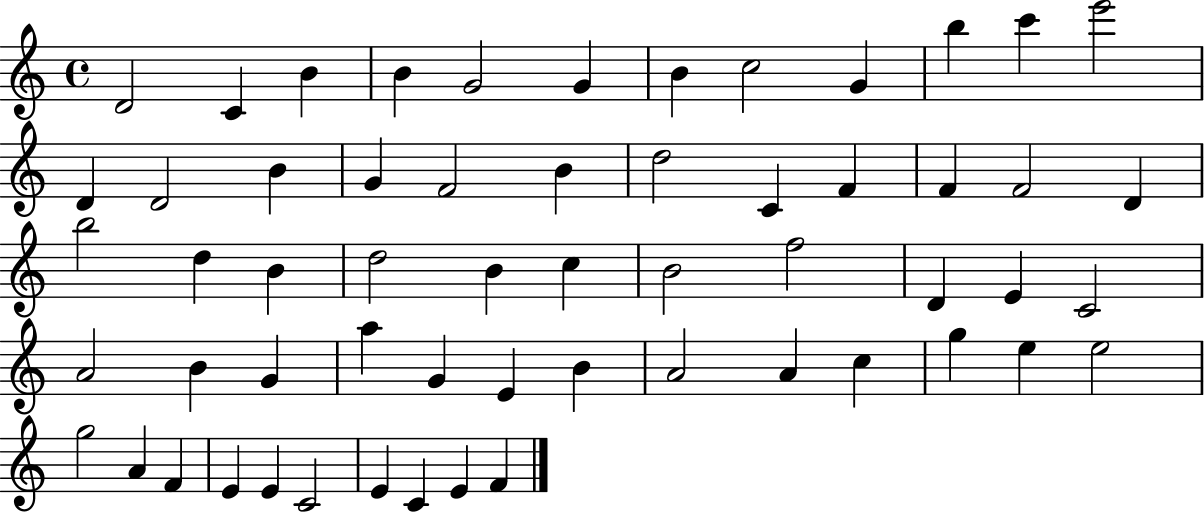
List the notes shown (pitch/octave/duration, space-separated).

D4/h C4/q B4/q B4/q G4/h G4/q B4/q C5/h G4/q B5/q C6/q E6/h D4/q D4/h B4/q G4/q F4/h B4/q D5/h C4/q F4/q F4/q F4/h D4/q B5/h D5/q B4/q D5/h B4/q C5/q B4/h F5/h D4/q E4/q C4/h A4/h B4/q G4/q A5/q G4/q E4/q B4/q A4/h A4/q C5/q G5/q E5/q E5/h G5/h A4/q F4/q E4/q E4/q C4/h E4/q C4/q E4/q F4/q